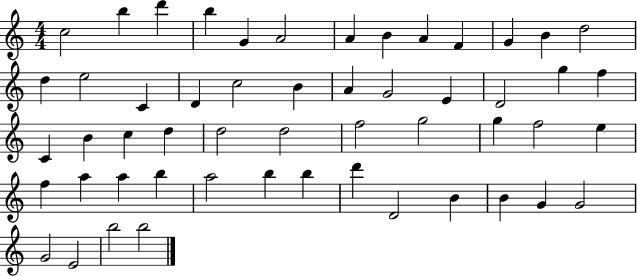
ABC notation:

X:1
T:
M:4/4
L:1/8
K:C
c4 b2 d'2 | b2 G2 A4 | A2 B2 A2 F2 | G2 B2 d4 |
d2 e4 C2 | D2 c4 B2 | A2 G4 E2 | D4 g2 f2 |
C2 B2 c2 d2 | d4 d4 | f4 g4 | g2 f4 e2 |
f2 a2 a2 b2 | a4 b2 b2 | d'2 D4 B2 | B2 G2 G4 |
G4 E4 | b4 b4 |]